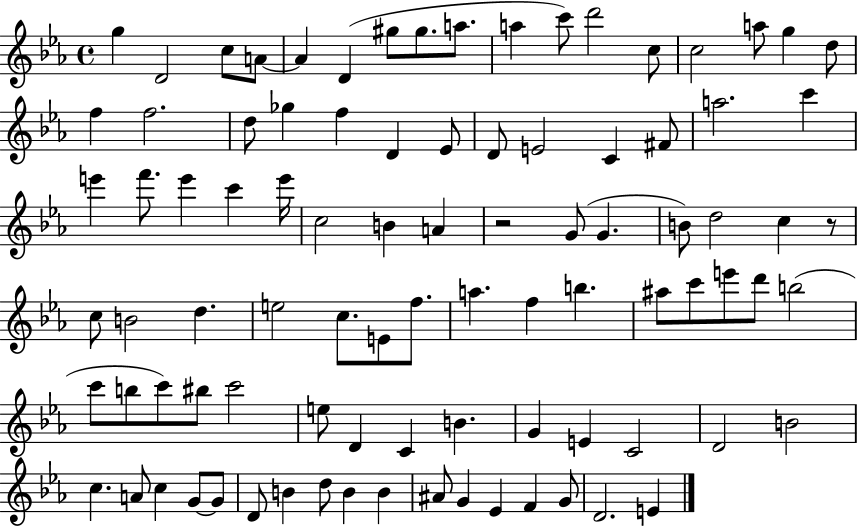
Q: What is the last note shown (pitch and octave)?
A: E4